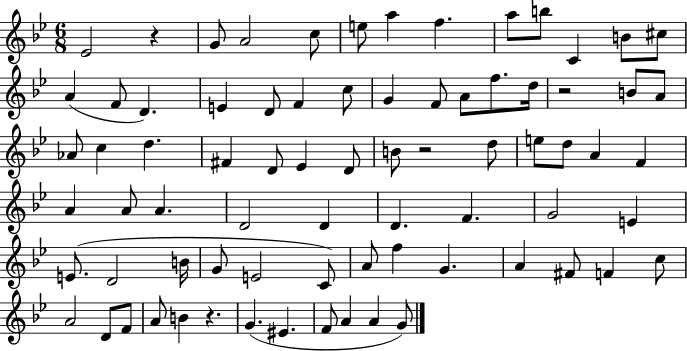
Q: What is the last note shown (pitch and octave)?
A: G4